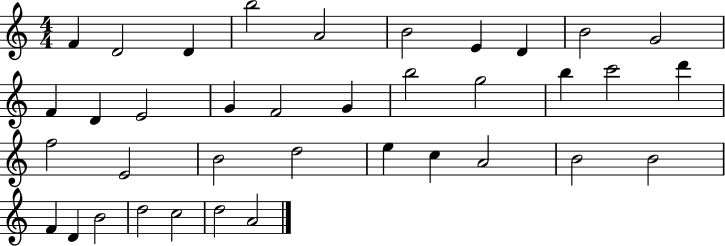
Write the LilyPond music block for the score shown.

{
  \clef treble
  \numericTimeSignature
  \time 4/4
  \key c \major
  f'4 d'2 d'4 | b''2 a'2 | b'2 e'4 d'4 | b'2 g'2 | \break f'4 d'4 e'2 | g'4 f'2 g'4 | b''2 g''2 | b''4 c'''2 d'''4 | \break f''2 e'2 | b'2 d''2 | e''4 c''4 a'2 | b'2 b'2 | \break f'4 d'4 b'2 | d''2 c''2 | d''2 a'2 | \bar "|."
}